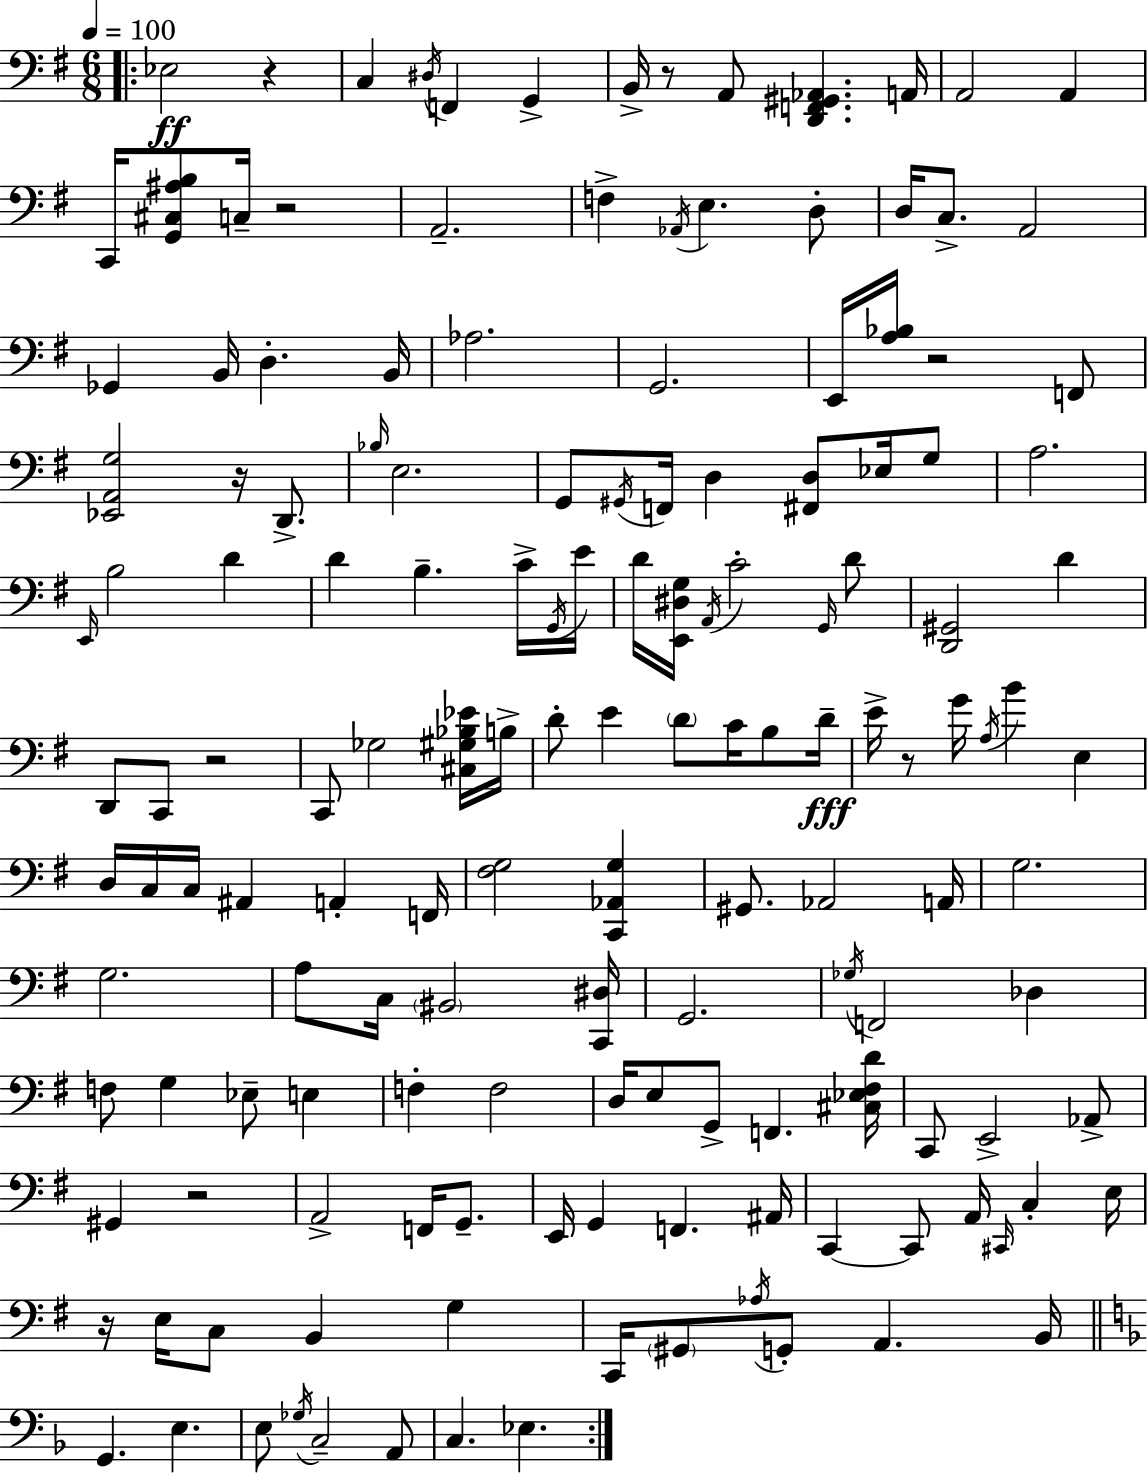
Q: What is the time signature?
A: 6/8